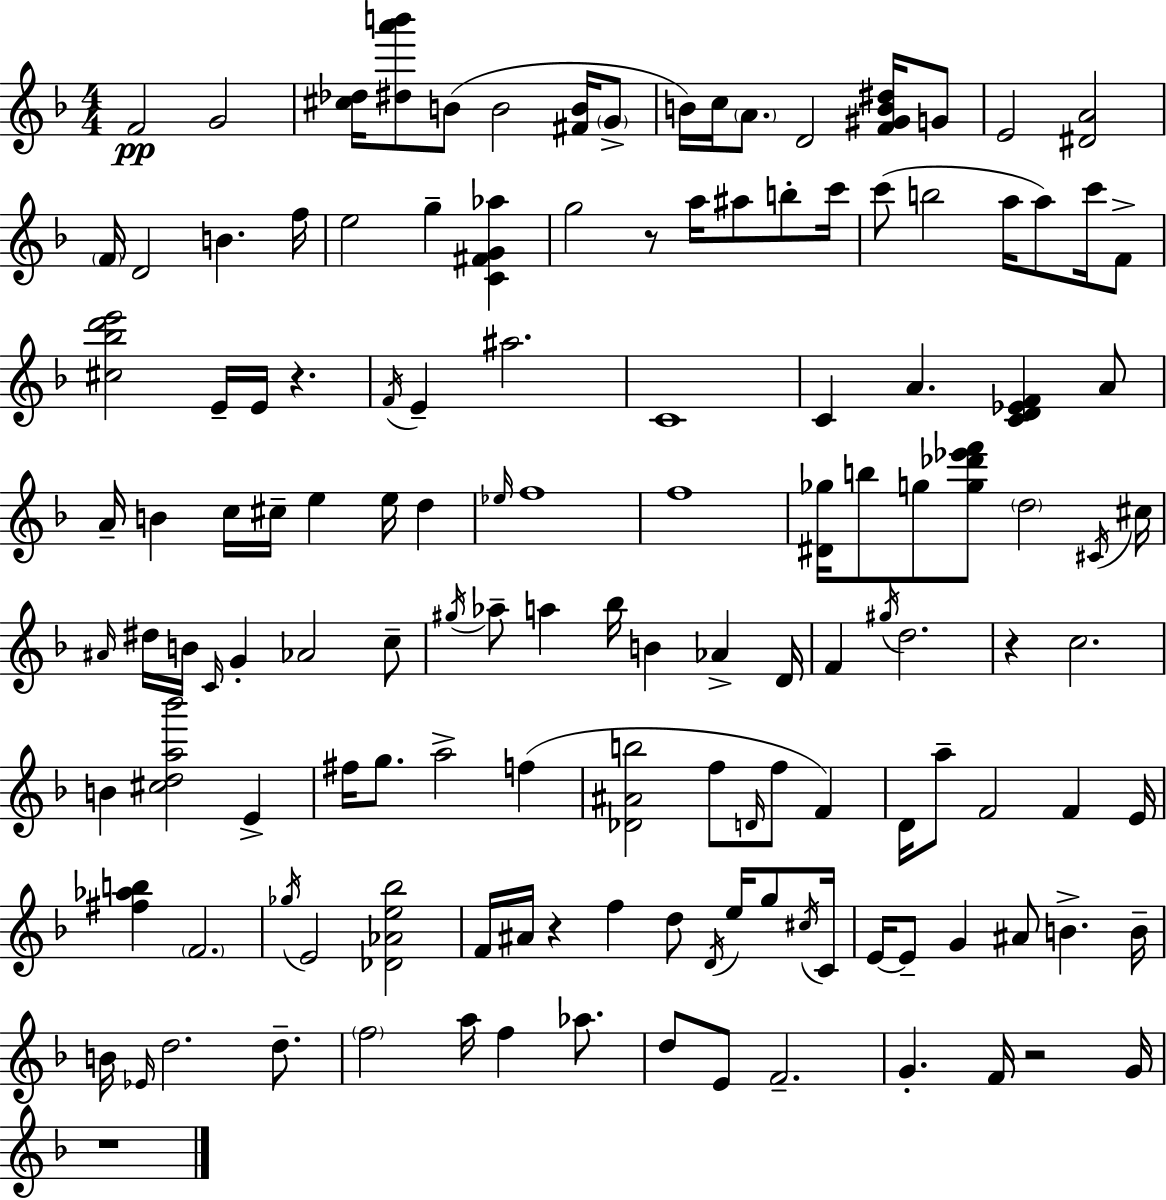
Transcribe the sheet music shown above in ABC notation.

X:1
T:
M:4/4
L:1/8
K:F
!pp!F4 G4 | [^c_d]/2 [^da'=b'] (=B =B4 [^F=B]/2 !accent!G | =B/2) c/2 A3/2 D4 [F^G=B^d]/2 =G | E4 [^DA]4 |
F/2 D4 =B3 f/2 | e4 !tenuto!g2 [C^FG_a]2 | g4 z a/2 ^a .=b c'/2 | (c' =b4 a/2 a) c'/2 !accent!F |
[^cbd'e']4 !tenuto!E/2 E/2 z3 | {/F/2} !tenuto!E2 ^a6 | C8 | C2 A3 [CD_EF]2 A |
!tenuto!A/2 =B2 c/2 !tenuto!^c/2 e2 e/2 d2 | {_e/2} f8 | f8 | [^D_g]/2 =b =g [=g_d'_e'f'] =d4 {/^C/2} ^c/2 |
{^A/2} ^d/2 =B/2 {C/2} .G2 _A4 !tenuto!c | {/^g/2} !tenuto!_a =a2 b/2 =B2 !accent!_A2 D/2 | F2 {/^g/2} d6 | z2 c6 |
=B2 [^cda_b']4 !accent!E2 | ^f/2 g3/2 !accent!a4 (=f2 | [_D^A=b]4 f {=D/2} f F2) | D/2 !tenuto!a F4 F2 E/2 |
[^f_a=b]2 =F6 | {/_g/2} E4 [_D_Aeb]4 | F/2 ^A/2 z2 f2 d {/D/2} e/2 g {/^c/2} =C/2 | E/2- !tenuto!E G2 ^A !accent!=B3 !tenuto!=B/2 |
=B/2 {_E/2} d6 !tenuto!d3/2 | f4 a/2 f2 _a3/2 | d E !tenuto!F6 | .G3 F/2 z4 G/2 |
z8 |]